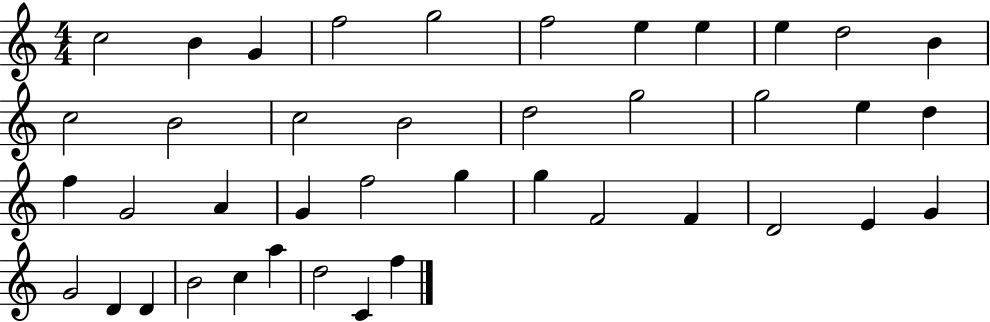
{
  \clef treble
  \numericTimeSignature
  \time 4/4
  \key c \major
  c''2 b'4 g'4 | f''2 g''2 | f''2 e''4 e''4 | e''4 d''2 b'4 | \break c''2 b'2 | c''2 b'2 | d''2 g''2 | g''2 e''4 d''4 | \break f''4 g'2 a'4 | g'4 f''2 g''4 | g''4 f'2 f'4 | d'2 e'4 g'4 | \break g'2 d'4 d'4 | b'2 c''4 a''4 | d''2 c'4 f''4 | \bar "|."
}